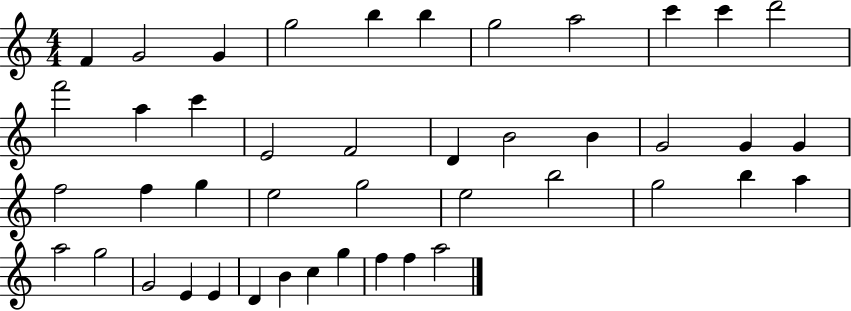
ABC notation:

X:1
T:
M:4/4
L:1/8
K:C
F2 G4 G2 | g4 b2 b2 | g4 a4 | c'2 c'2 d'4 |
f'4 a2 c'2 | E4 F4 | D2 B4 B2 | G4 G2 G2 |
f4 f2 g2 | e4 g4 | e4 b4 | g4 b2 a2 |
a4 g4 | G4 E2 E2 | D2 B2 c2 g2 | f2 f2 a4 |]